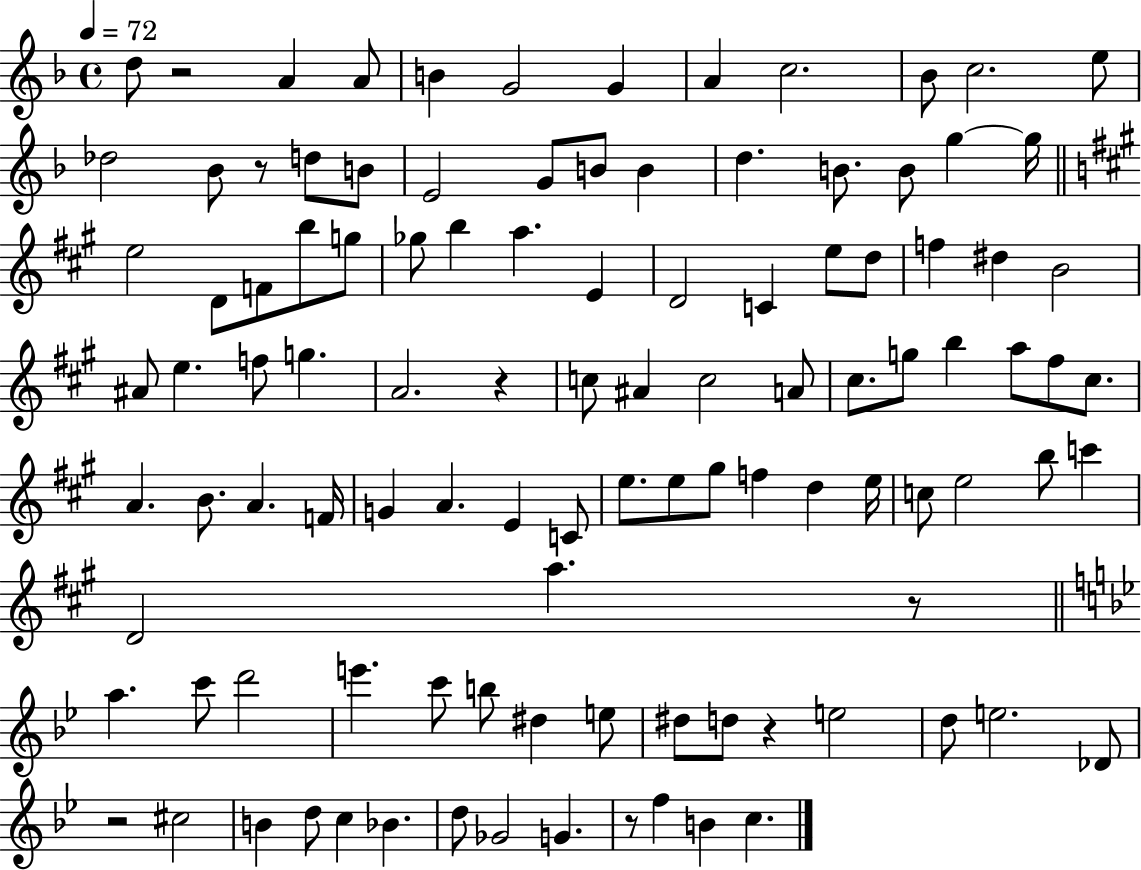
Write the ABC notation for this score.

X:1
T:
M:C
L:1/8
Q:1/4=72
K:F
d z4 A2 A | =B2 G4 G2 | A2 c6 | B c6 e |
_d4 B z =d =B | E4 G =B =B2 | d3 =B3/2 =B g2- g/2 ||
K:A
e4 D =F b =g | _g b2 a3 E2 | D4 =C2 e d | =f2 ^d2 B4 |
^A e3 =f =g3 | A6 z2 | =c ^A2 =c4 =A | c3/2 =g b2 a f c3/2 |
A3 B3/2 A3 =F/2 | =G2 A3 E2 =C | e3/2 e g =f2 d2 e/2 | =c e4 b =c'2 |
D4 a3 z ||
K:Bb
a3 c' d'4 | =e'3 c' =b ^d2 =e | ^d =d z2 =e4 | d =e6 _D |
z4 ^c4 | =B2 d c2 _B3 | d _G4 =G3 | z f2 =B2 c3 |]